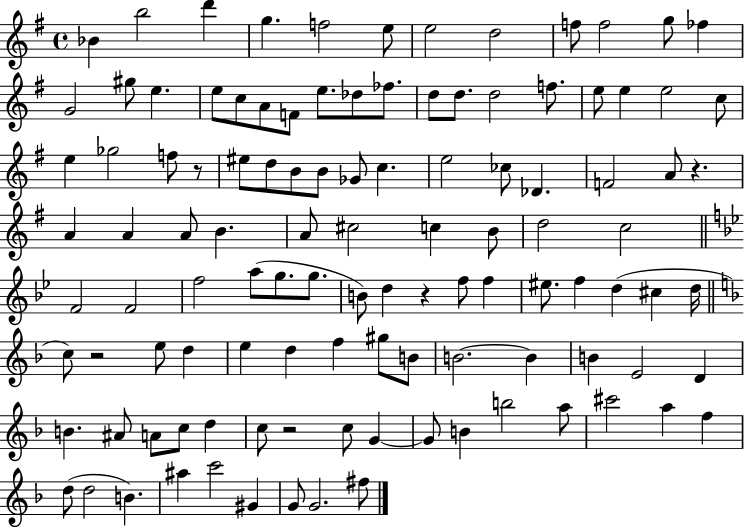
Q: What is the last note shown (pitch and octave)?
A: F#5